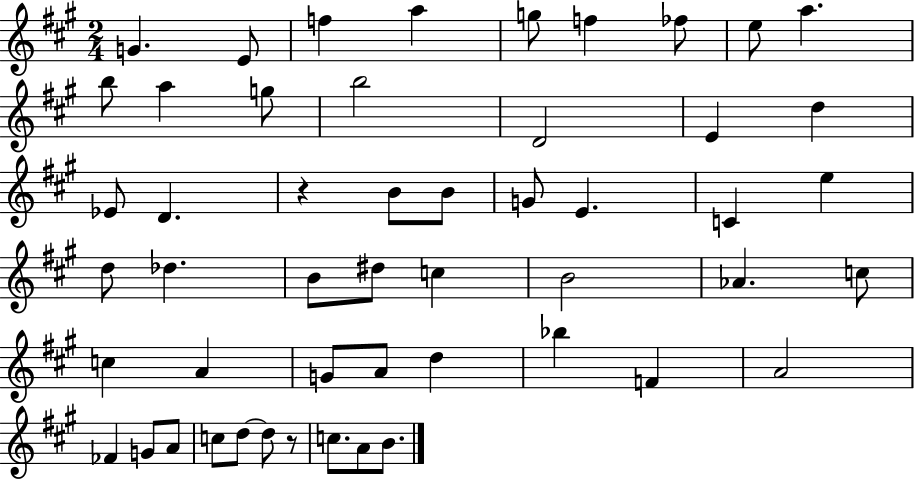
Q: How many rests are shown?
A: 2